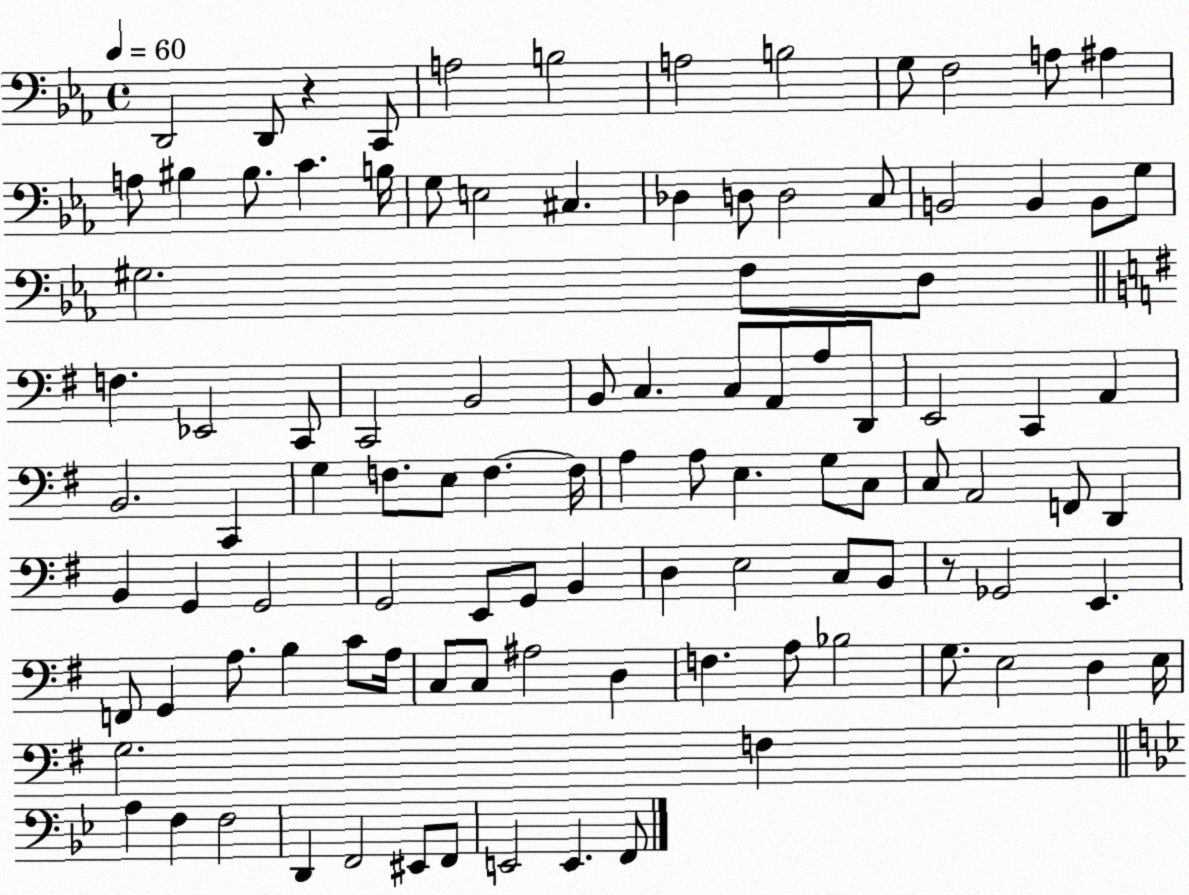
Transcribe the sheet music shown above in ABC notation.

X:1
T:
M:C
L:1/8
Q:1/4=60
K:Eb clef=bass
D,,4 D,, z2 C,, | =A,4 =B,4 | =A,4 =B,4 | G, F,4 =A, ^A,2 |
=A, ^B,2 ^B,3/2 C3 =B,/2 | G, =E,4 ^C,3 | _D,2 =D, =D,4 C, | =B,,4 =B,,2 =B,, G, |
^G,6 F, D, ||
K:G clef=bass
=F,3 _E,,4 C,, | C,,4 B,,4 | B,, C,3 C, A,, A, D,, | E,,4 C,,2 A,,2 |
B,,6 C,,2 | G,2 =F,3/2 E, =F,3- =F,/2 | A,2 A, E,3 G, C, | C, A,,4 =F,, D,,2 |
B,,2 G,,2 G,,4 | G,,4 E,, G,, B,,2 | D,2 E,4 C, B,, | z _G,,4 E,,3 |
=F,, G,,2 A,3/2 B,2 C A,/2 | C, C, ^A,4 D,2 | =F,3 A, _B,4 | G,3/2 E,4 D,2 E,/2 |
G,6 =F,2 ||
K:Gm clef=bass
A,2 F,2 F,4 | D,,2 F,,4 ^E,, F,, | =E,,4 =E,,3 F,, |]